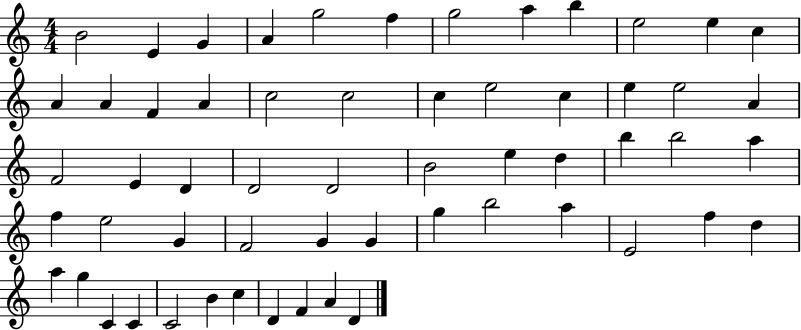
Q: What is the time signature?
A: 4/4